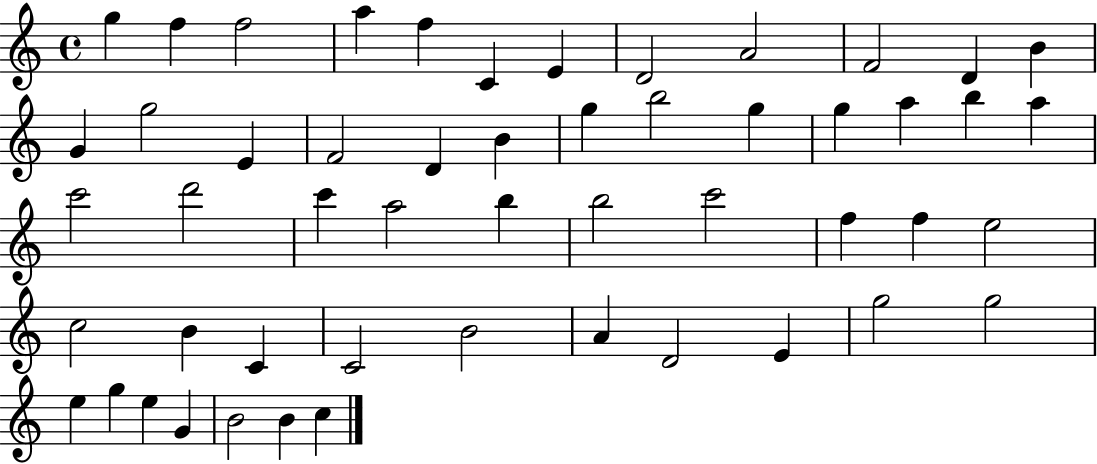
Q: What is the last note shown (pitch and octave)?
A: C5